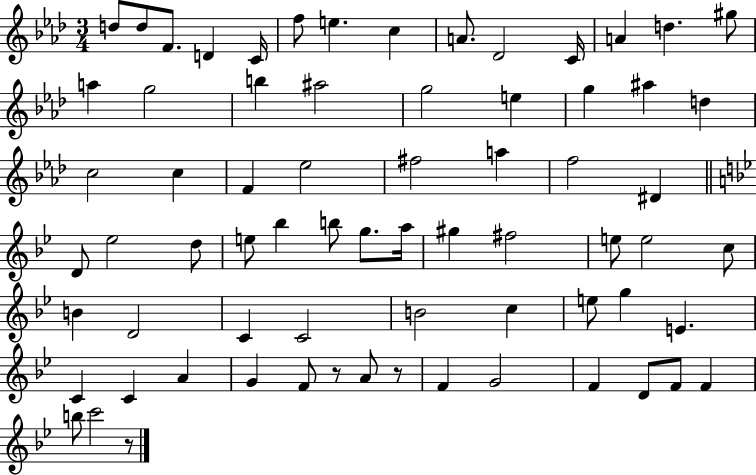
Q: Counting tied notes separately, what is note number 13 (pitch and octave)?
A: D5